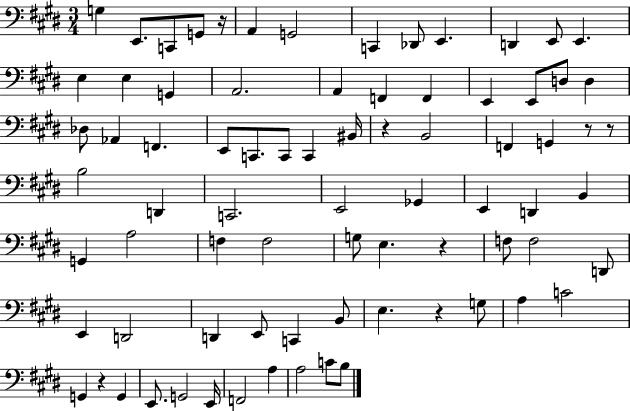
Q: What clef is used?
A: bass